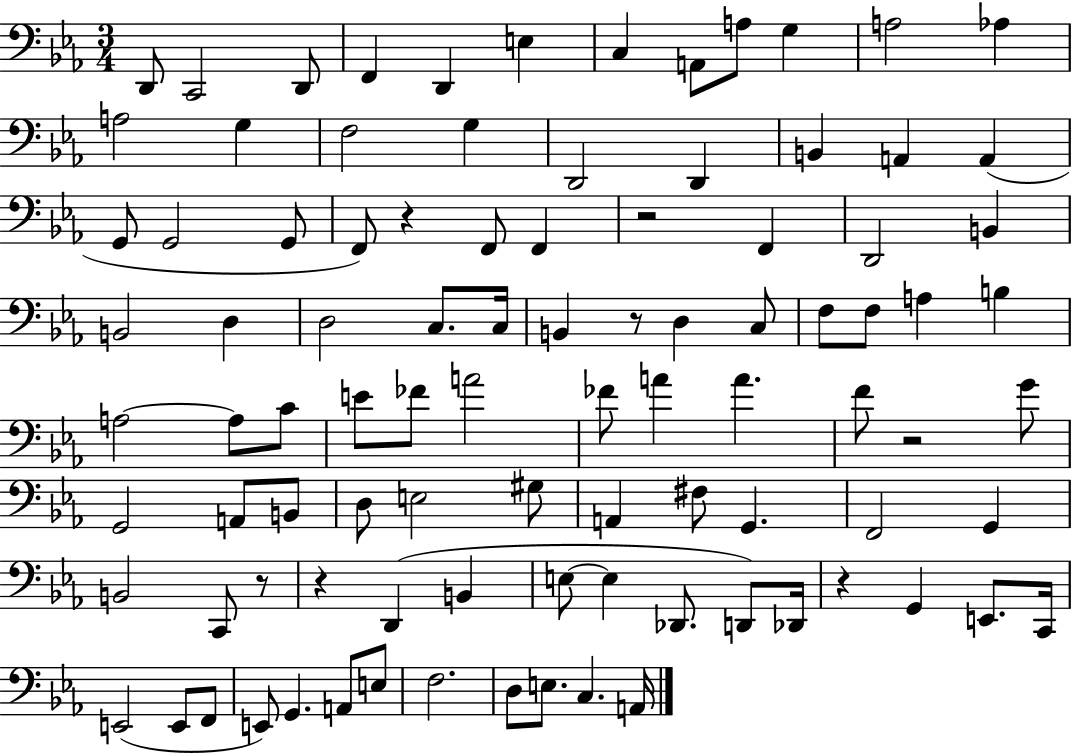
D2/e C2/h D2/e F2/q D2/q E3/q C3/q A2/e A3/e G3/q A3/h Ab3/q A3/h G3/q F3/h G3/q D2/h D2/q B2/q A2/q A2/q G2/e G2/h G2/e F2/e R/q F2/e F2/q R/h F2/q D2/h B2/q B2/h D3/q D3/h C3/e. C3/s B2/q R/e D3/q C3/e F3/e F3/e A3/q B3/q A3/h A3/e C4/e E4/e Fb4/e A4/h Fb4/e A4/q A4/q. F4/e R/h G4/e G2/h A2/e B2/e D3/e E3/h G#3/e A2/q F#3/e G2/q. F2/h G2/q B2/h C2/e R/e R/q D2/q B2/q E3/e E3/q Db2/e. D2/e Db2/s R/q G2/q E2/e. C2/s E2/h E2/e F2/e E2/e G2/q. A2/e E3/e F3/h. D3/e E3/e. C3/q. A2/s